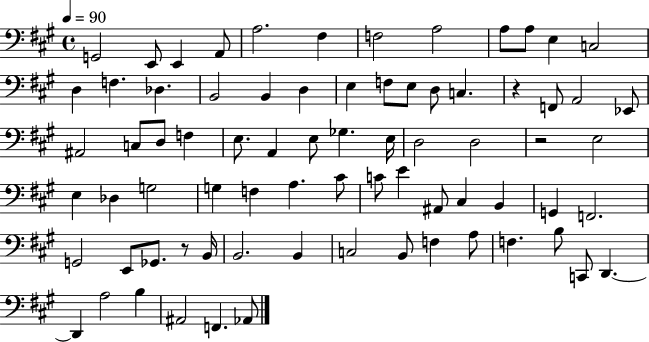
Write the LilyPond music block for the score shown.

{
  \clef bass
  \time 4/4
  \defaultTimeSignature
  \key a \major
  \tempo 4 = 90
  g,2 e,8 e,4 a,8 | a2. fis4 | f2 a2 | a8 a8 e4 c2 | \break d4 f4. des4. | b,2 b,4 d4 | e4 f8 e8 d8 c4. | r4 f,8 a,2 ees,8 | \break ais,2 c8 d8 f4 | e8. a,4 e8 ges4. e16 | d2 d2 | r2 e2 | \break e4 des4 g2 | g4 f4 a4. cis'8 | c'8 e'4 ais,8 cis4 b,4 | g,4 f,2. | \break g,2 e,8 ges,8. r8 b,16 | b,2. b,4 | c2 b,8 f4 a8 | f4. b8 c,8 d,4.~ | \break d,4 a2 b4 | ais,2 f,4. aes,8 | \bar "|."
}